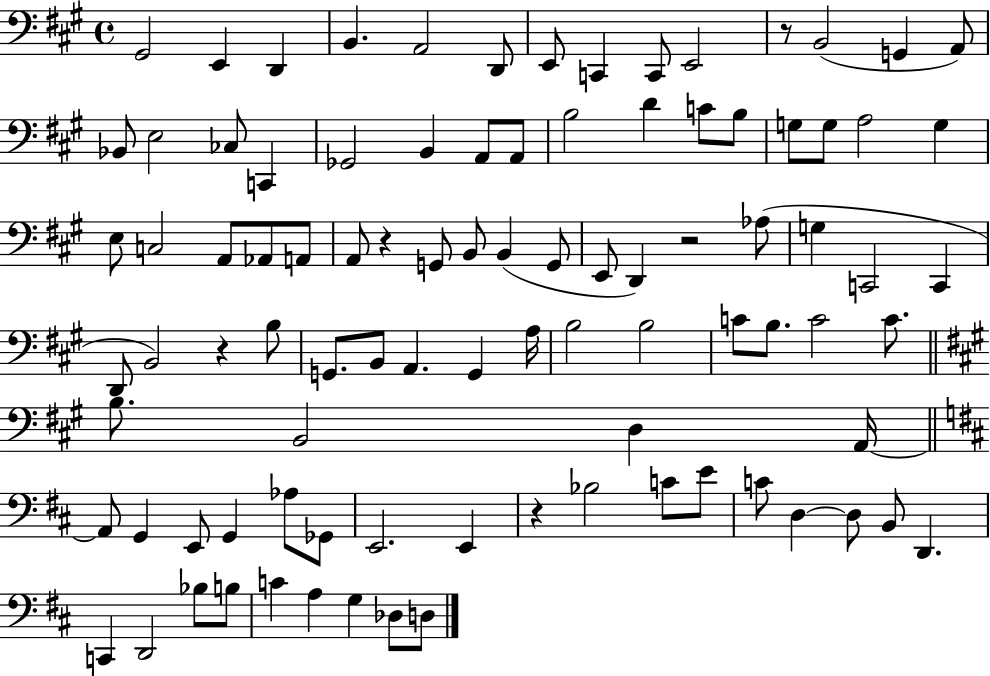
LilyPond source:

{
  \clef bass
  \time 4/4
  \defaultTimeSignature
  \key a \major
  gis,2 e,4 d,4 | b,4. a,2 d,8 | e,8 c,4 c,8 e,2 | r8 b,2( g,4 a,8) | \break bes,8 e2 ces8 c,4 | ges,2 b,4 a,8 a,8 | b2 d'4 c'8 b8 | g8 g8 a2 g4 | \break e8 c2 a,8 aes,8 a,8 | a,8 r4 g,8 b,8 b,4( g,8 | e,8 d,4) r2 aes8( | g4 c,2 c,4 | \break d,8 b,2) r4 b8 | g,8. b,8 a,4. g,4 a16 | b2 b2 | c'8 b8. c'2 c'8. | \break \bar "||" \break \key a \major b8. b,2 d4 a,16~ | \bar "||" \break \key d \major a,8 g,4 e,8 g,4 aes8 ges,8 | e,2. e,4 | r4 bes2 c'8 e'8 | c'8 d4~ d8 b,8 d,4. | \break c,4 d,2 bes8 b8 | c'4 a4 g4 des8 d8 | \bar "|."
}